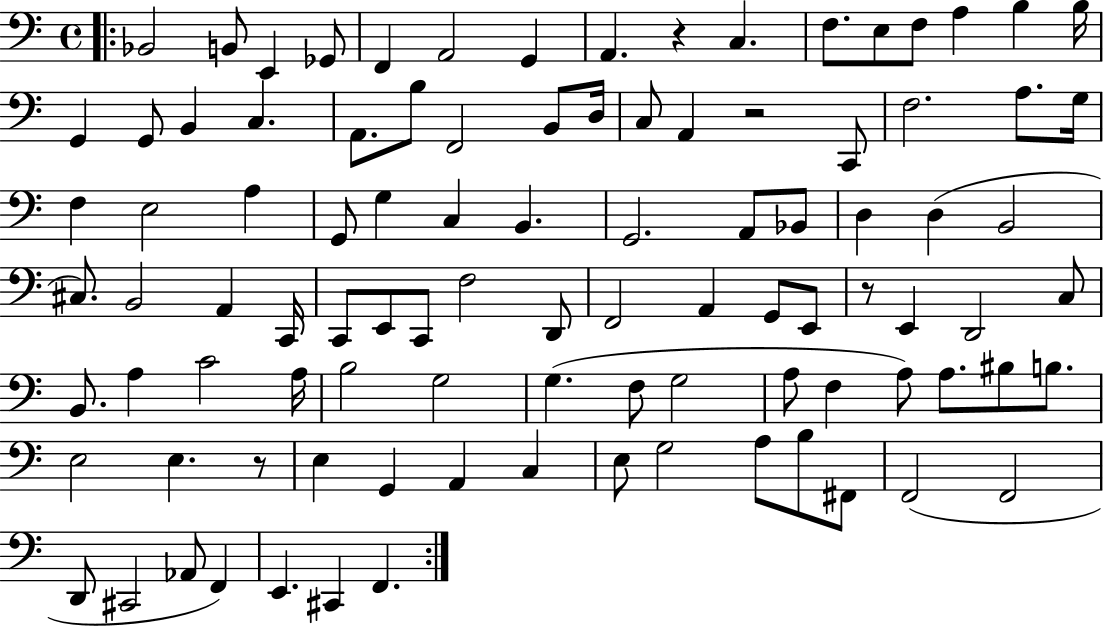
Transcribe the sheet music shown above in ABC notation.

X:1
T:
M:C
L:1/8
K:C clef=bass
|: _B,,4 =B,, E,,2 _G,, | F,,2 A,,4 G,,2 | A,,3 z2 C,3 | F,3/2 E, F, A,2 B,2 B,/2 |
G,,2 G,, B,,2 C,3 | A,,3/2 B, F,,4 B,, D,/2 | C, A,,2 z4 C,, | F,6 A,3/2 G,/2 |
F,2 E,4 A,2 | G,, G,2 C,2 B,,3 | G,,6 A,, _B,, | D,2 (D,2 B,,4 |
^C,3/2) B,,4 A,,2 =C,,/2 | C,, E,, C,, F,4 D,, | F,,4 A,,2 G,, E,, | z E,,2 D,,4 C, |
B,,3/2 A,2 C4 A,/2 | B,4 G,4 | (G,3 F, G,4 | A, F,2 A,) A,3/2 ^B, =B,3/2 |
E,4 E,3 z | E,2 G,,2 A,,2 C,2 | E, G,4 A, B, ^F,, | (F,,4 F,,4 |
D,, ^C,,4 _A,, F,,2) | E,,3 ^C,,2 F,,3 :|